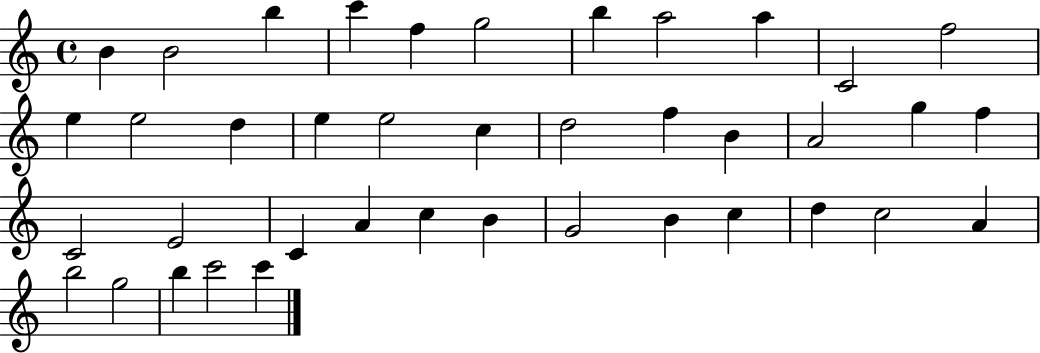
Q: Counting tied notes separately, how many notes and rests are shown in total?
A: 40